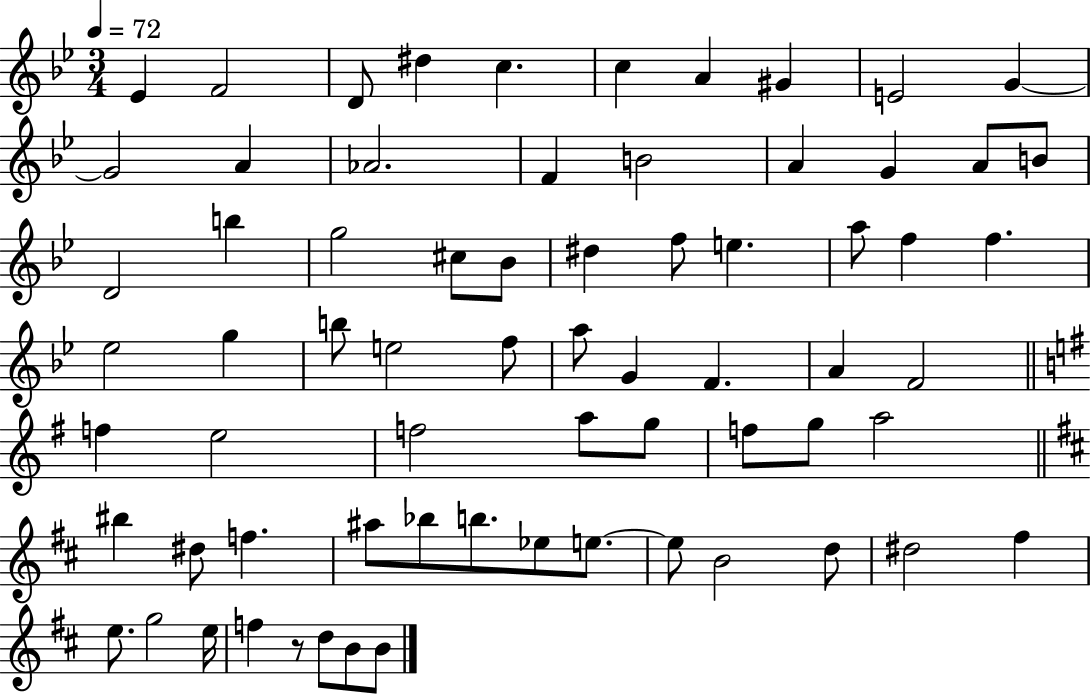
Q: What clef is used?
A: treble